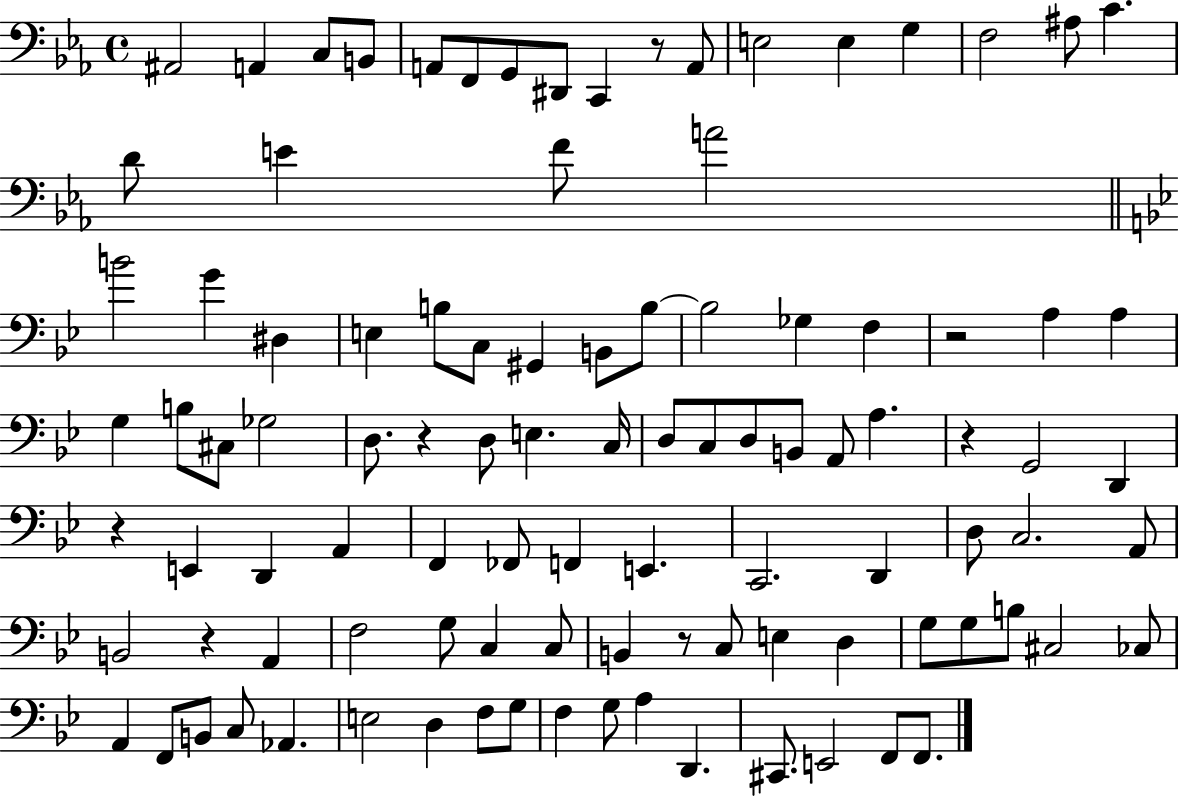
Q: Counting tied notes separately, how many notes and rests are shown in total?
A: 101